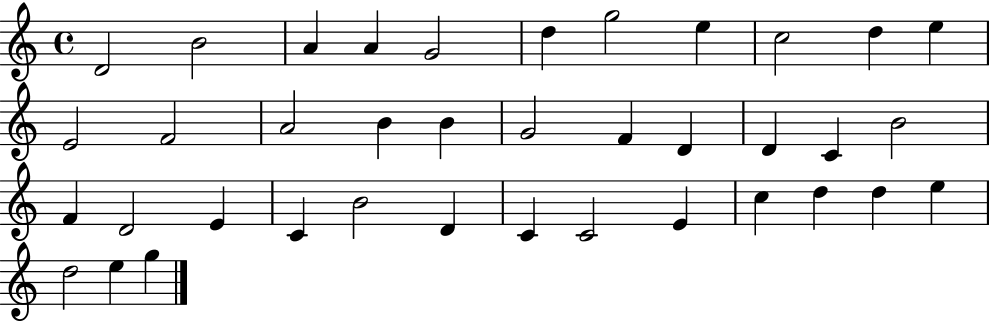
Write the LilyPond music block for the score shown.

{
  \clef treble
  \time 4/4
  \defaultTimeSignature
  \key c \major
  d'2 b'2 | a'4 a'4 g'2 | d''4 g''2 e''4 | c''2 d''4 e''4 | \break e'2 f'2 | a'2 b'4 b'4 | g'2 f'4 d'4 | d'4 c'4 b'2 | \break f'4 d'2 e'4 | c'4 b'2 d'4 | c'4 c'2 e'4 | c''4 d''4 d''4 e''4 | \break d''2 e''4 g''4 | \bar "|."
}